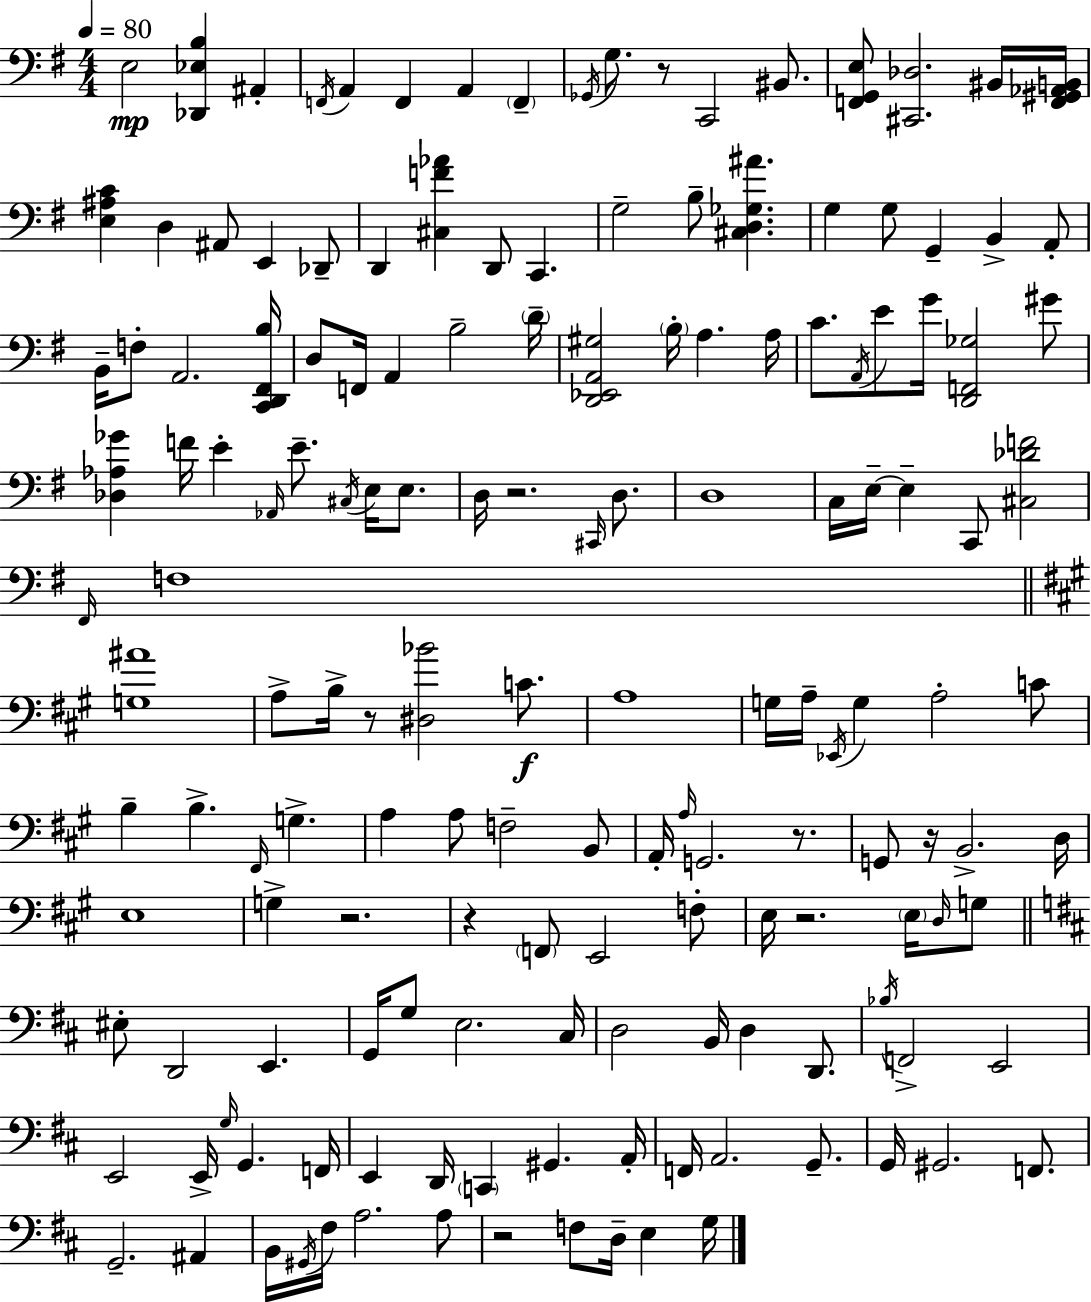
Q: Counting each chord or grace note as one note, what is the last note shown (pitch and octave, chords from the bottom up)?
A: G3